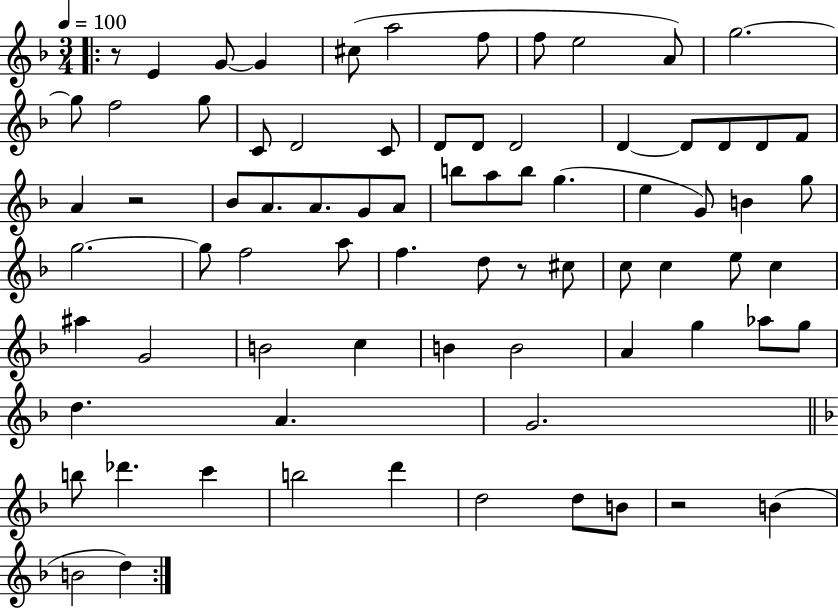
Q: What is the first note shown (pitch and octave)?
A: E4